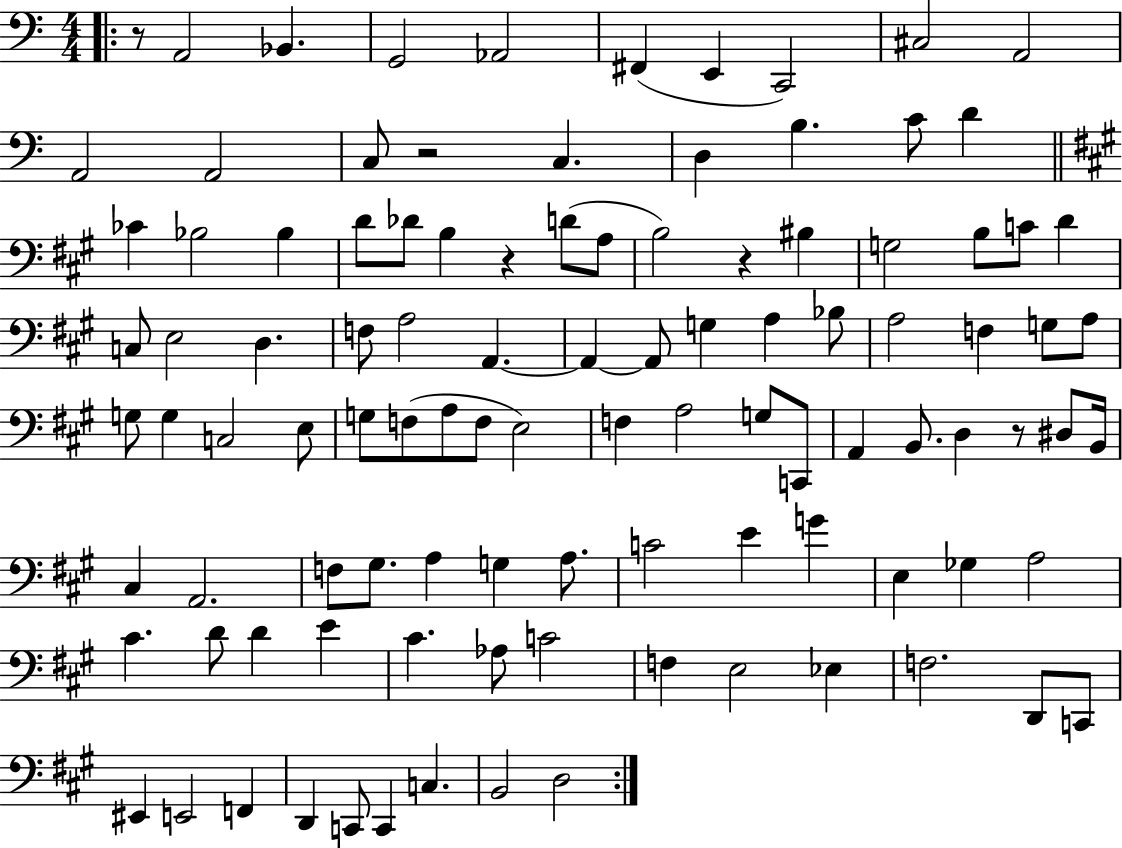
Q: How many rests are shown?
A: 5